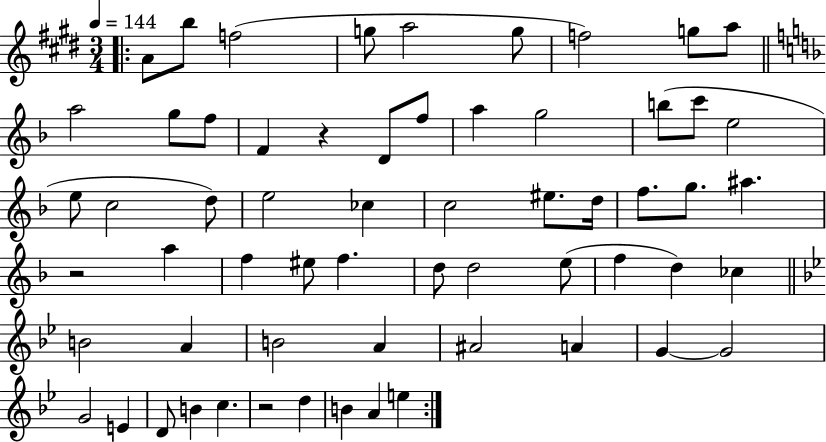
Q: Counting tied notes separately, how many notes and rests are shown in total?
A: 61